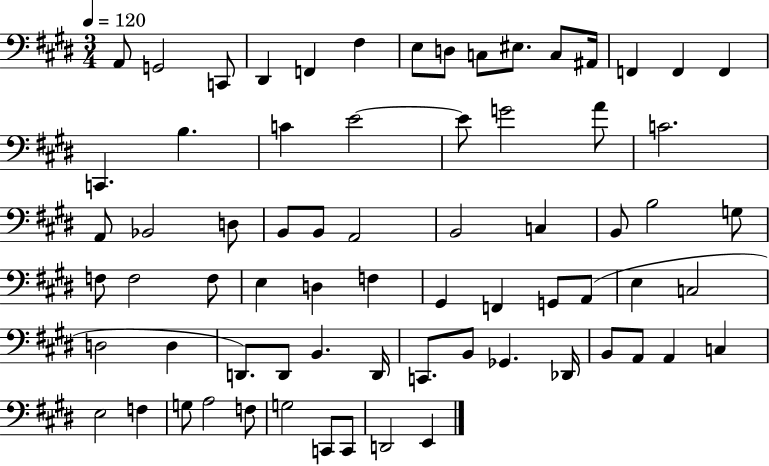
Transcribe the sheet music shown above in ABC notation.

X:1
T:
M:3/4
L:1/8
Q:1/4=120
K:E clef=bass
A,, =G,,4 =C,, | D,,2 =F,,2 ^F,2 | E, =D, =C, ^E,3/2 =C, ^A,,/2 | =F,,2 =F,,2 =F,,2 |
=C,,3 B,3 | =C2 E4- | E =G4 A | =C6 |
A,, _B,,4 =D, | B,, B,, A,,4 | B,,4 =C,2 | B,, B,4 =G, |
=F, =F,4 =F, | E,2 =D,2 =F,2 | G,,2 =F,,2 =G,, (A,, | E,2 =C,4 |
=D,4 =D,2 | =D,,3/2) =D,, B,,3 =D,,/2 | =C,,3/2 B,, _G,,3 _D,,/2 | B,, A,, A,,2 =C,2 |
E,4 =F,2 | =G, A,4 =F, | =G,4 =C,, =C,, | =D,,4 E,,2 |]